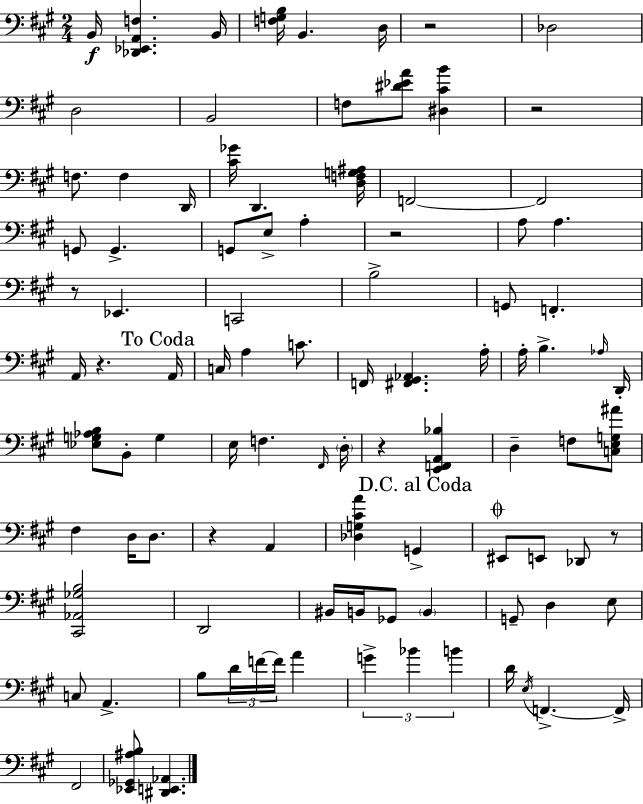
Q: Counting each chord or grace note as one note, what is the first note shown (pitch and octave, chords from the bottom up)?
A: B2